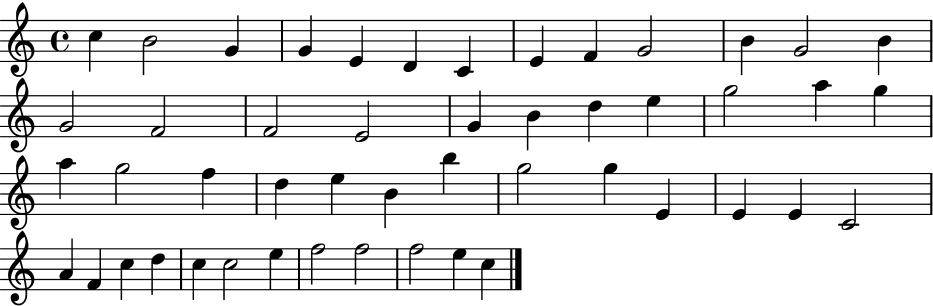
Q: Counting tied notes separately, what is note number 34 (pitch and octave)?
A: E4